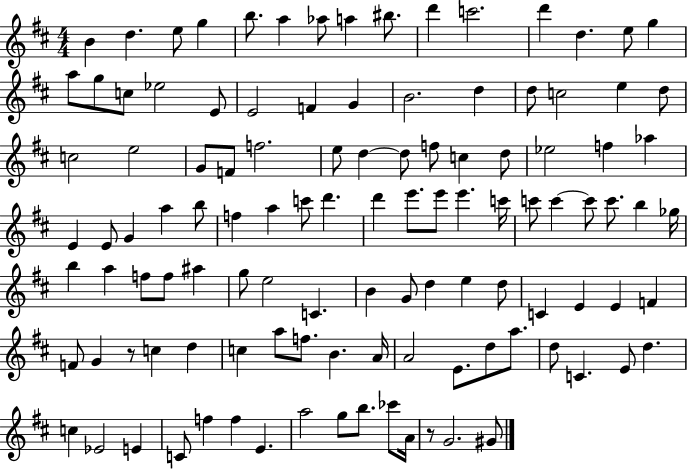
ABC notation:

X:1
T:
M:4/4
L:1/8
K:D
B2 d3 e g2 | b3/2 a2 _a =a2 ^b3/2 | d'2 =c'6 | d'2 d3 e g2 |
a g =c _e4 =E | E4 =F2 G2 | B6 d2 | d =c4 e2 d |
=c4 e4 | G =F =f6 | e d2- d =f =c2 d | _e4 =f2 _a2 |
E2 E G2 a2 b | =f2 a2 =c' d'3 | d'2 e'3/2 e' e'3 =c'/2 | =c' =c'2- =c' =c'3/2 b2 _g/2 |
b2 a2 =f =f ^a2 | g e4 =C3 | B2 G d2 e2 d | =C2 E2 E2 =F2 |
=F G2 z =c2 d2 | =c2 a =f3/2 B3 A/2 | A4 E3/2 d a3/2 | d =C3 E d3 |
=c2 _E4 =E2 | =C =f2 =f2 E3 | a4 g b3/2 _c' A/2 | z G6 ^G |]